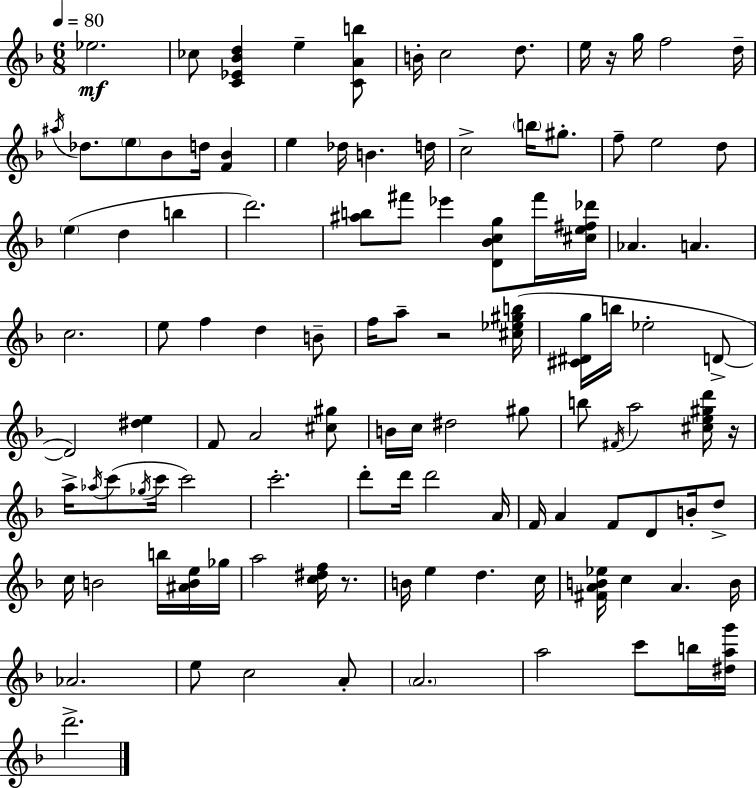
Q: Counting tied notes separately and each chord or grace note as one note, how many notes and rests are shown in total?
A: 111